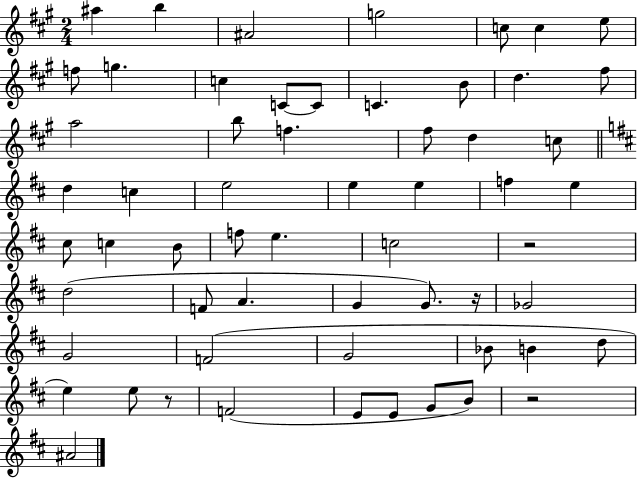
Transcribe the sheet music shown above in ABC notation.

X:1
T:
M:2/4
L:1/8
K:A
^a2 b2 | ^A4 | =g4 | =c =c2 e |
=f =g3 | =c2 =C- =C | =C3 B | d3 f |
a4 | b =f3 | f d2 =c ||
K:D
d2 =c2 | e4 | e2 e2 | =f2 e2 |
c =c2 B | =f e3 | =c4 | z4 |
(d4 | =F A3 | G2 G3/2) z/2 | _G4 |
G4 | (=F4 | G4 | _B =B2 d |
e2) e z | (=F4 | E E G B) | z4 |
^A4 |]